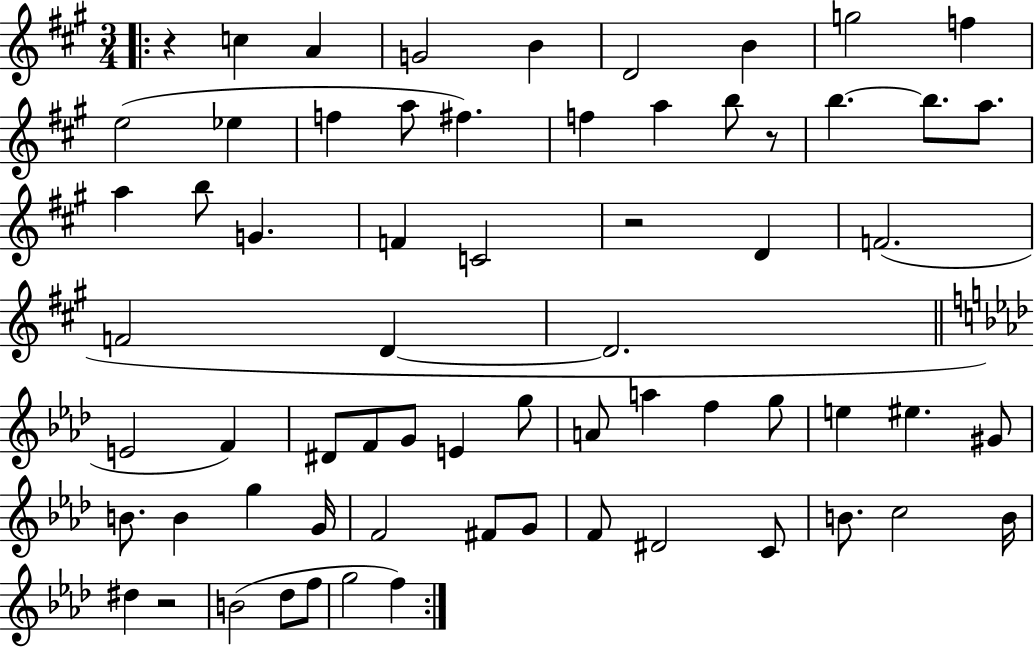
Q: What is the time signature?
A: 3/4